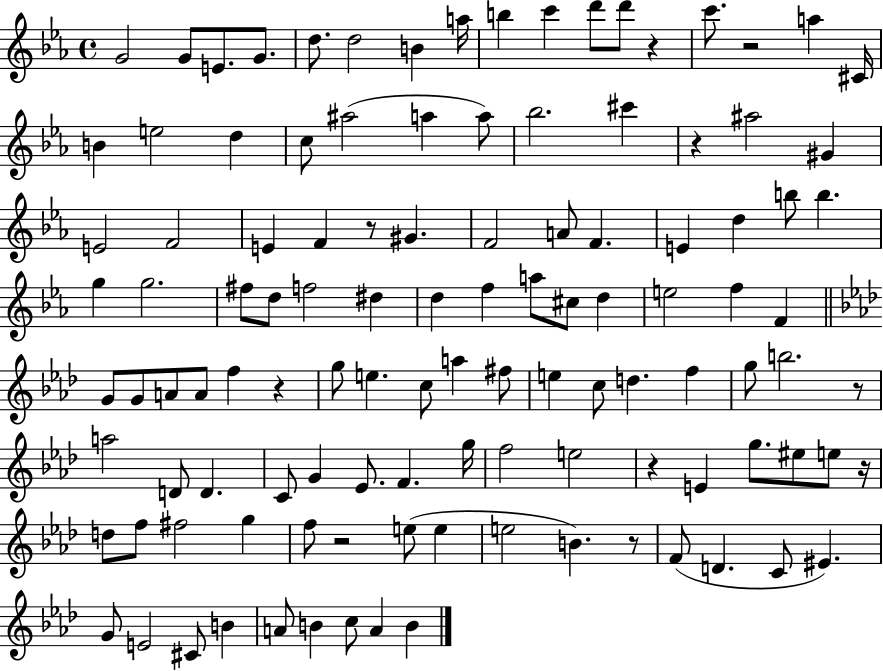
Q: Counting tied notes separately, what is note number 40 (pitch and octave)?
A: G5